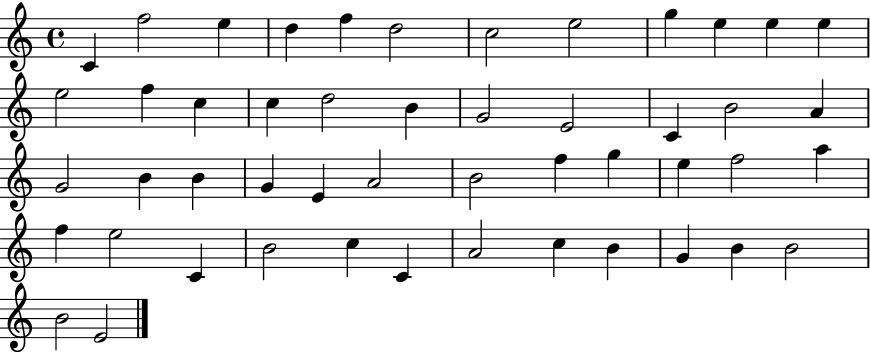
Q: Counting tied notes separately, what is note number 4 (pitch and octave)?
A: D5